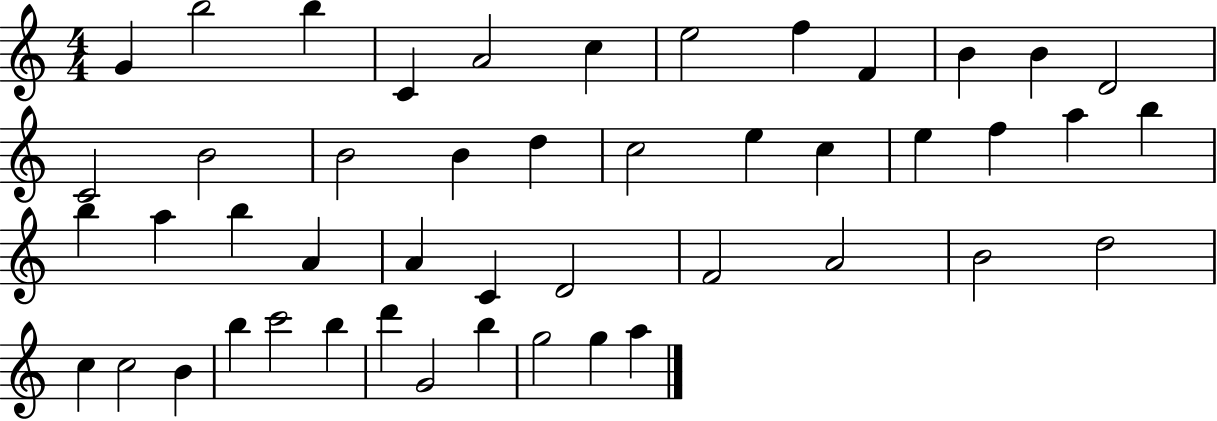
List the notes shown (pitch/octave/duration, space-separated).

G4/q B5/h B5/q C4/q A4/h C5/q E5/h F5/q F4/q B4/q B4/q D4/h C4/h B4/h B4/h B4/q D5/q C5/h E5/q C5/q E5/q F5/q A5/q B5/q B5/q A5/q B5/q A4/q A4/q C4/q D4/h F4/h A4/h B4/h D5/h C5/q C5/h B4/q B5/q C6/h B5/q D6/q G4/h B5/q G5/h G5/q A5/q